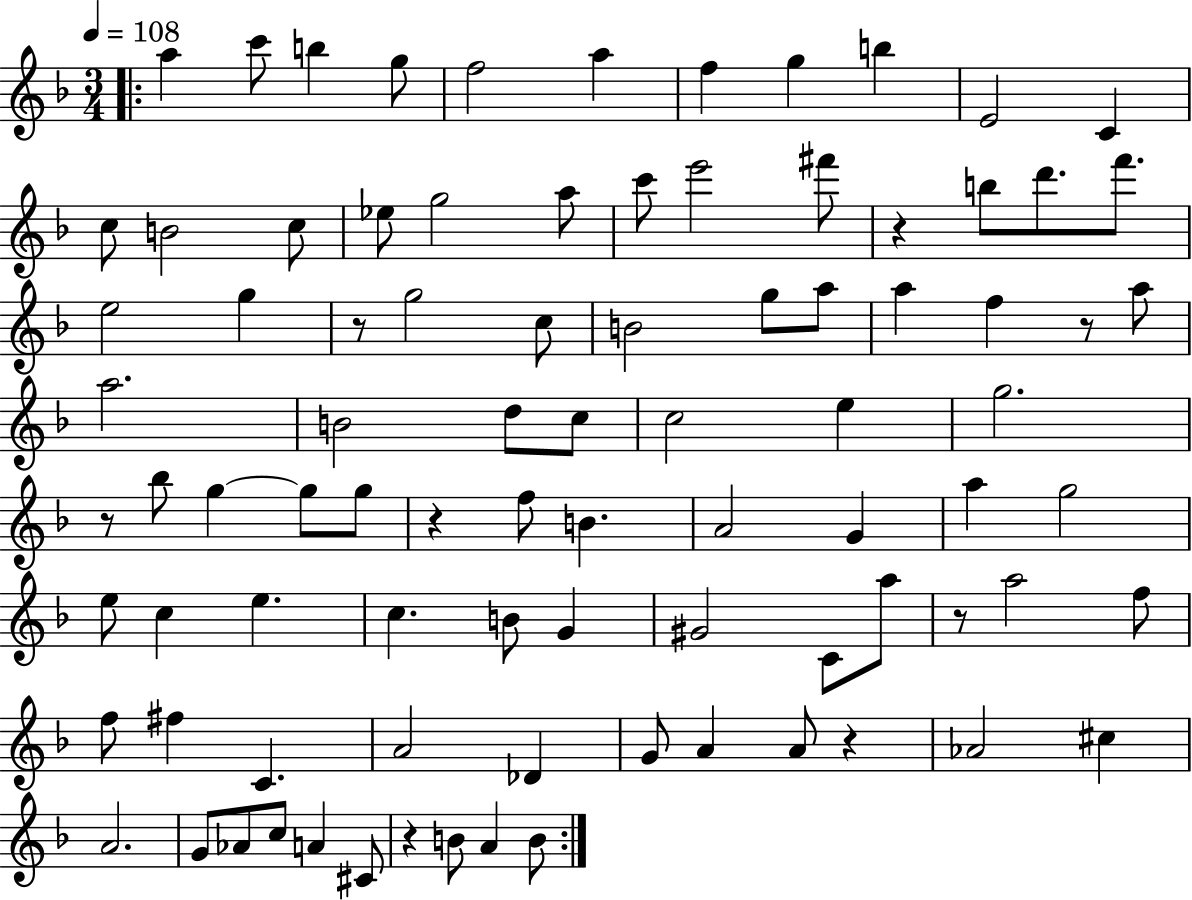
A5/q C6/e B5/q G5/e F5/h A5/q F5/q G5/q B5/q E4/h C4/q C5/e B4/h C5/e Eb5/e G5/h A5/e C6/e E6/h F#6/e R/q B5/e D6/e. F6/e. E5/h G5/q R/e G5/h C5/e B4/h G5/e A5/e A5/q F5/q R/e A5/e A5/h. B4/h D5/e C5/e C5/h E5/q G5/h. R/e Bb5/e G5/q G5/e G5/e R/q F5/e B4/q. A4/h G4/q A5/q G5/h E5/e C5/q E5/q. C5/q. B4/e G4/q G#4/h C4/e A5/e R/e A5/h F5/e F5/e F#5/q C4/q. A4/h Db4/q G4/e A4/q A4/e R/q Ab4/h C#5/q A4/h. G4/e Ab4/e C5/e A4/q C#4/e R/q B4/e A4/q B4/e